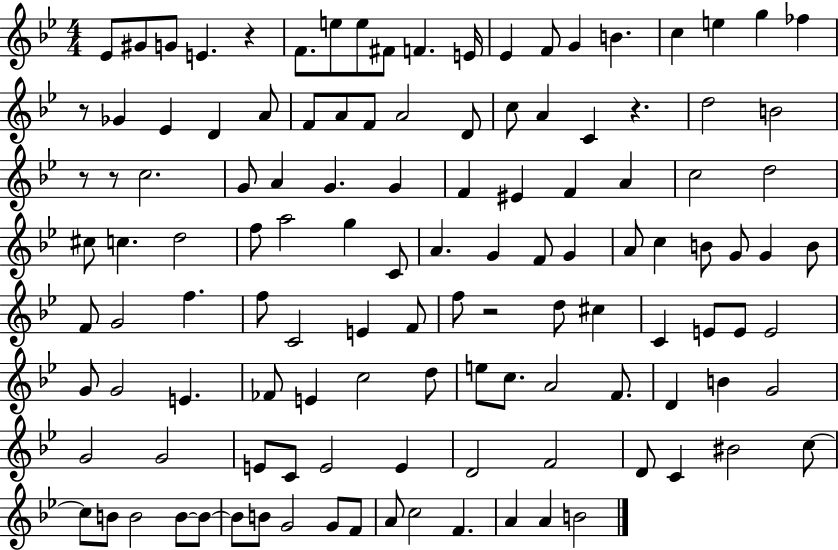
Eb4/e G#4/e G4/e E4/q. R/q F4/e. E5/e E5/e F#4/e F4/q. E4/s Eb4/q F4/e G4/q B4/q. C5/q E5/q G5/q Fb5/q R/e Gb4/q Eb4/q D4/q A4/e F4/e A4/e F4/e A4/h D4/e C5/e A4/q C4/q R/q. D5/h B4/h R/e R/e C5/h. G4/e A4/q G4/q. G4/q F4/q E#4/q F4/q A4/q C5/h D5/h C#5/e C5/q. D5/h F5/e A5/h G5/q C4/e A4/q. G4/q F4/e G4/q A4/e C5/q B4/e G4/e G4/q B4/e F4/e G4/h F5/q. F5/e C4/h E4/q F4/e F5/e R/h D5/e C#5/q C4/q E4/e E4/e E4/h G4/e G4/h E4/q. Fb4/e E4/q C5/h D5/e E5/e C5/e. A4/h F4/e. D4/q B4/q G4/h G4/h G4/h E4/e C4/e E4/h E4/q D4/h F4/h D4/e C4/q B#4/h C5/e C5/e B4/e B4/h B4/e B4/e B4/e B4/e G4/h G4/e F4/e A4/e C5/h F4/q. A4/q A4/q B4/h